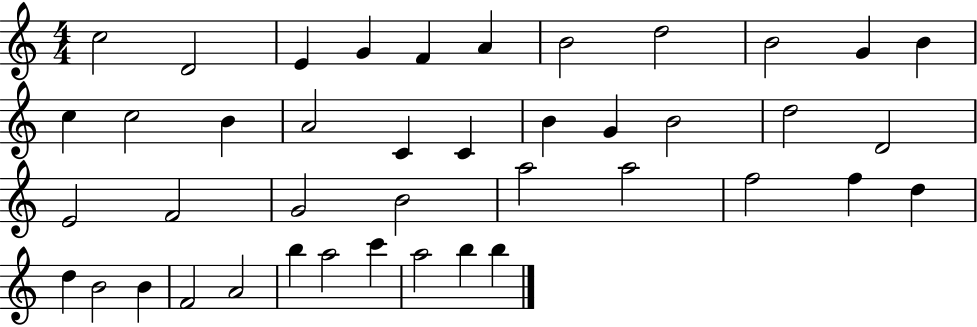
C5/h D4/h E4/q G4/q F4/q A4/q B4/h D5/h B4/h G4/q B4/q C5/q C5/h B4/q A4/h C4/q C4/q B4/q G4/q B4/h D5/h D4/h E4/h F4/h G4/h B4/h A5/h A5/h F5/h F5/q D5/q D5/q B4/h B4/q F4/h A4/h B5/q A5/h C6/q A5/h B5/q B5/q